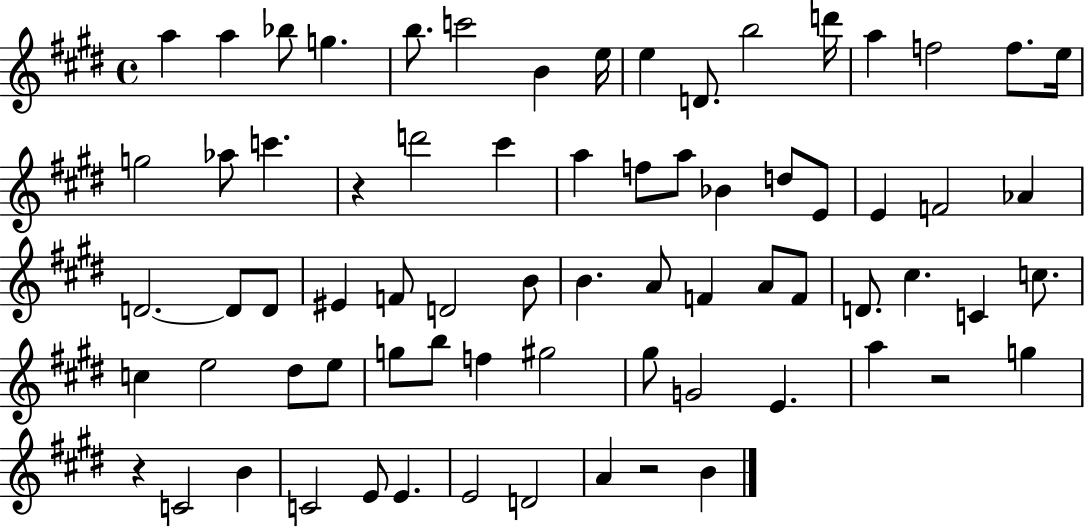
A5/q A5/q Bb5/e G5/q. B5/e. C6/h B4/q E5/s E5/q D4/e. B5/h D6/s A5/q F5/h F5/e. E5/s G5/h Ab5/e C6/q. R/q D6/h C#6/q A5/q F5/e A5/e Bb4/q D5/e E4/e E4/q F4/h Ab4/q D4/h. D4/e D4/e E#4/q F4/e D4/h B4/e B4/q. A4/e F4/q A4/e F4/e D4/e. C#5/q. C4/q C5/e. C5/q E5/h D#5/e E5/e G5/e B5/e F5/q G#5/h G#5/e G4/h E4/q. A5/q R/h G5/q R/q C4/h B4/q C4/h E4/e E4/q. E4/h D4/h A4/q R/h B4/q